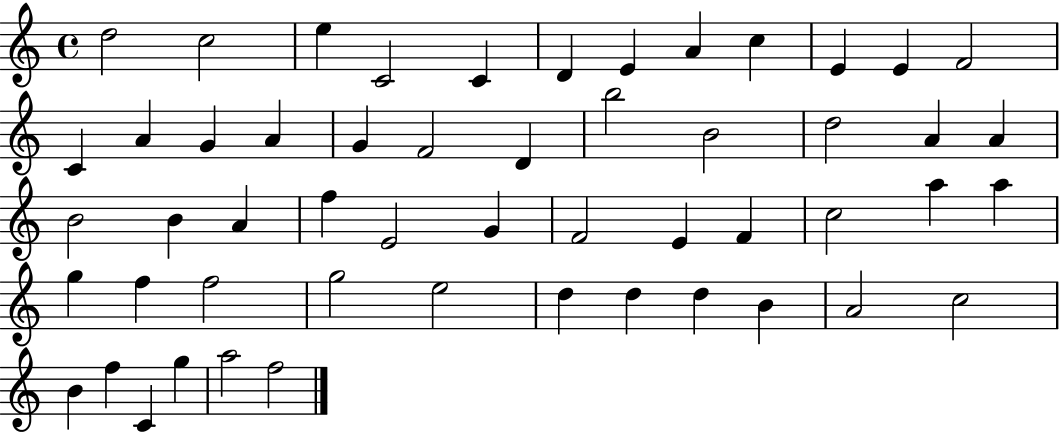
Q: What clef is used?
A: treble